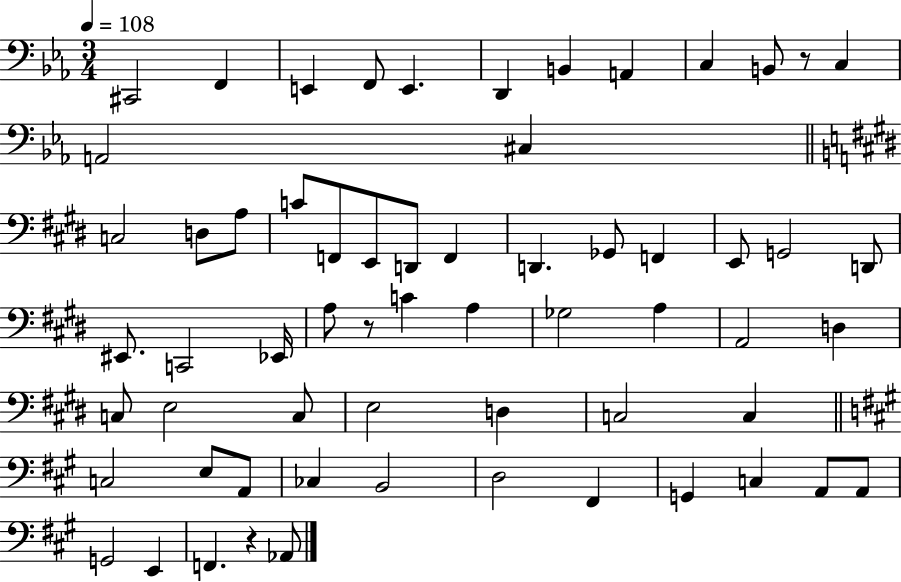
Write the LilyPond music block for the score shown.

{
  \clef bass
  \numericTimeSignature
  \time 3/4
  \key ees \major
  \tempo 4 = 108
  cis,2 f,4 | e,4 f,8 e,4. | d,4 b,4 a,4 | c4 b,8 r8 c4 | \break a,2 cis4 | \bar "||" \break \key e \major c2 d8 a8 | c'8 f,8 e,8 d,8 f,4 | d,4. ges,8 f,4 | e,8 g,2 d,8 | \break eis,8. c,2 ees,16 | a8 r8 c'4 a4 | ges2 a4 | a,2 d4 | \break c8 e2 c8 | e2 d4 | c2 c4 | \bar "||" \break \key a \major c2 e8 a,8 | ces4 b,2 | d2 fis,4 | g,4 c4 a,8 a,8 | \break g,2 e,4 | f,4. r4 aes,8 | \bar "|."
}